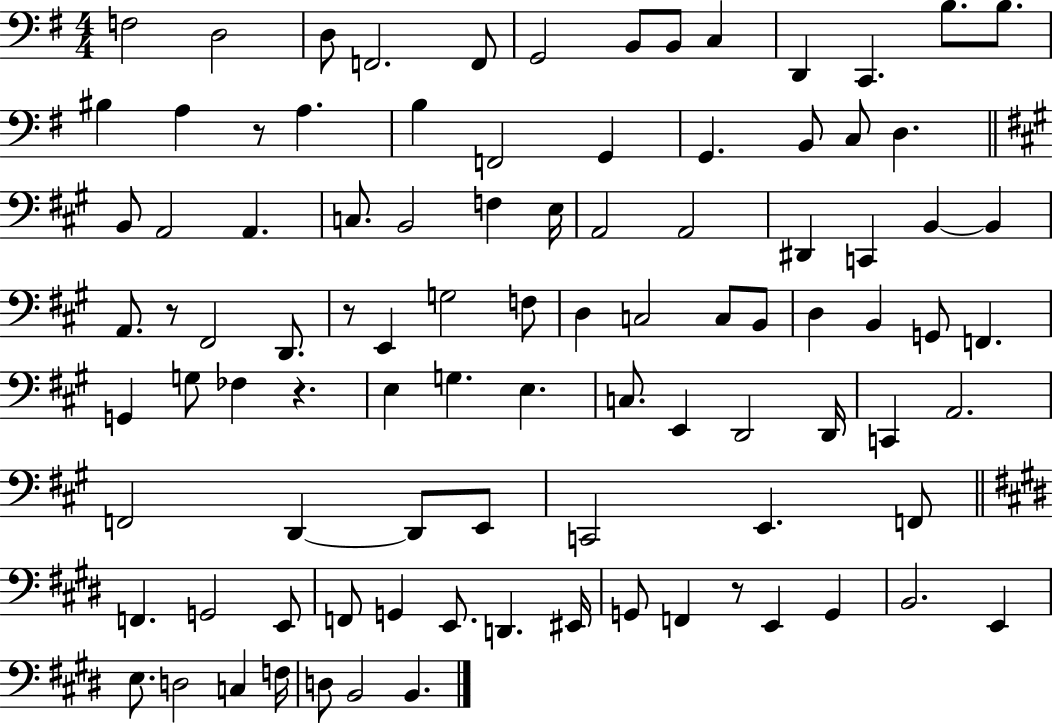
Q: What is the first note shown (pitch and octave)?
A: F3